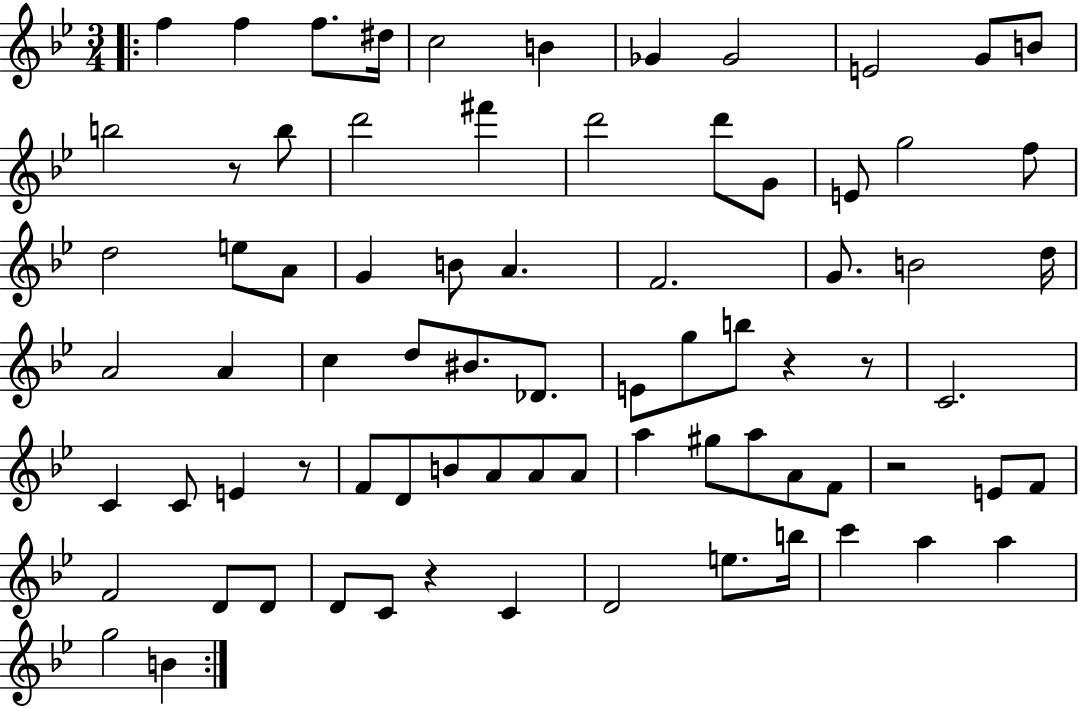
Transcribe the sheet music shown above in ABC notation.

X:1
T:
M:3/4
L:1/8
K:Bb
|: f2 f2 f3/2 ^d/2 | c4 =B2 | _G2 _G4 | =E4 G =B |
=b4 z =b | d'4 ^f'2 | d'4 d' G | =E g4 f |
d4 =e A | G2 =B A3 | F6 | G3/2 =B4 d/2 |
A4 A2 | c2 d ^B3/2 _D3/2 | =E g =b z2 z | C6 |
C2 C =E2 z | F D =B A A A | a2 ^g a A F | z4 =E F |
F4 D D | D C z2 C2 | D4 =e3/2 =b/2 | c'2 a2 a2 |
g4 =B2 :|